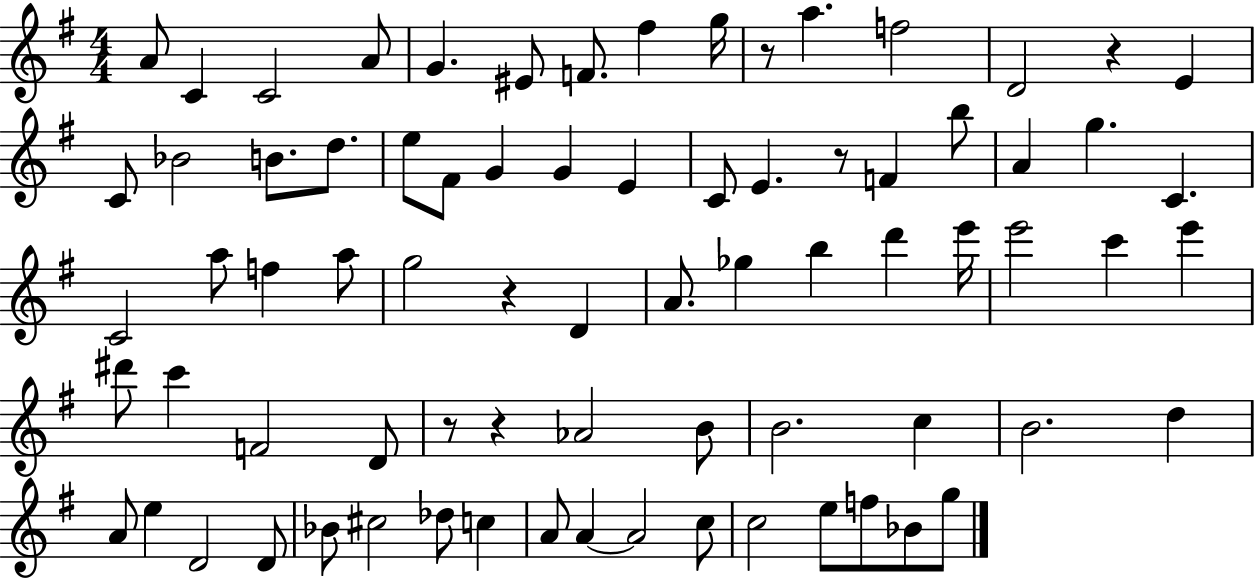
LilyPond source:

{
  \clef treble
  \numericTimeSignature
  \time 4/4
  \key g \major
  a'8 c'4 c'2 a'8 | g'4. eis'8 f'8. fis''4 g''16 | r8 a''4. f''2 | d'2 r4 e'4 | \break c'8 bes'2 b'8. d''8. | e''8 fis'8 g'4 g'4 e'4 | c'8 e'4. r8 f'4 b''8 | a'4 g''4. c'4. | \break c'2 a''8 f''4 a''8 | g''2 r4 d'4 | a'8. ges''4 b''4 d'''4 e'''16 | e'''2 c'''4 e'''4 | \break dis'''8 c'''4 f'2 d'8 | r8 r4 aes'2 b'8 | b'2. c''4 | b'2. d''4 | \break a'8 e''4 d'2 d'8 | bes'8 cis''2 des''8 c''4 | a'8 a'4~ a'2 c''8 | c''2 e''8 f''8 bes'8 g''8 | \break \bar "|."
}